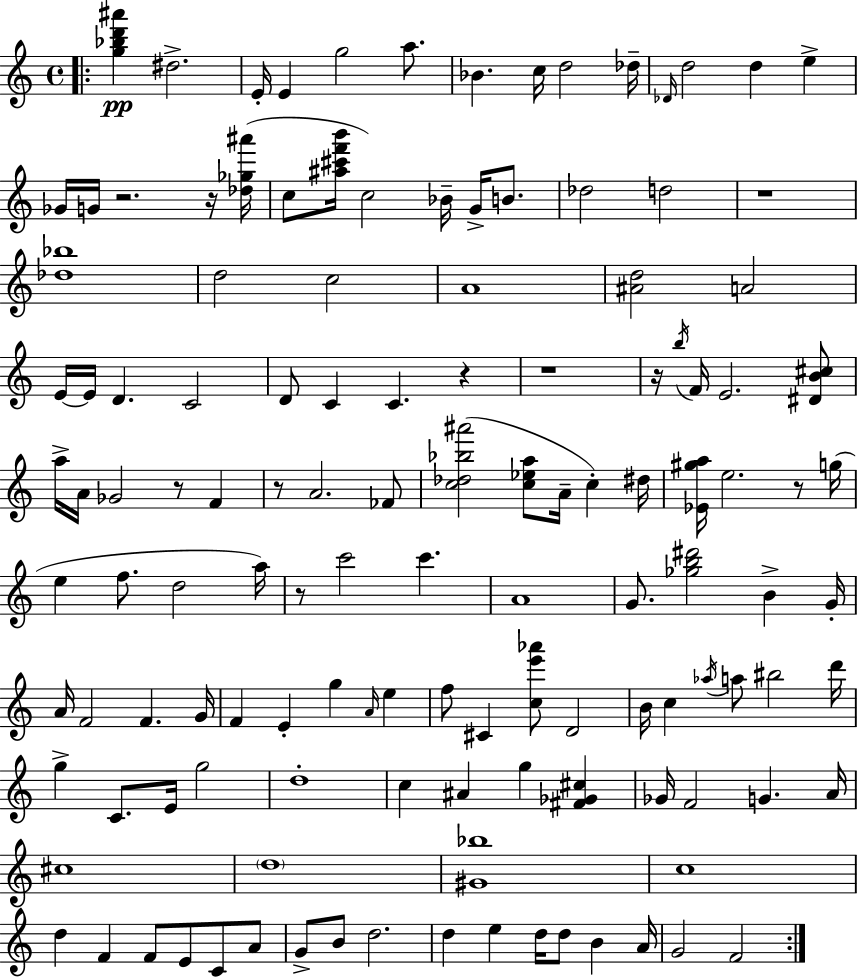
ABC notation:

X:1
T:
M:C
L:1/8
K:C
|: !pp![g_bd'^a']2 !accent!^d6 | .E/2 E2 g4 a3/2 | _B3 c/2 d4 !tenuto!_d/2 | {_D/2} =d4 =d2 !accent!e2 |
_G/2 =G/2 z6 z/2 ([_d_g^a']/2 | c [^a^c'f'b']/2 =c4) !tenuto!_B/2 !accent!G/2 =B3/2 | _d4 =d4 | z8 |
[_d_b]8 | d4 c4 | A8 | [^Ad]4 =A4 |
E/2- E/2 D3 C4 | D C2 C3 z2 | z8 | z/2 {/b/2} F/2 E6 [^DB^c] |
!accent!a/2 A/2 _G4 z F2 | z A6 _F | ([c_d_b^a']4 [c_e=a] !tenuto!=A/2 .c2) ^d/2 | [_E^ga]/2 =e6 z (=g/2 |
e2 f3/2 d4 a/2) | z c'4 c'3 | A8 | G3/2 [_gb^d']4 !accent!B2 .=G/2 |
A/2 F4 F3 G/2 | F2 .E2 g2 {A/2} e2 | f ^C2 [=ce'_a'] D4 | B/2 c2 {/_a/2} =a ^b4 d'/2 |
!accent!g2 C3/2 E/2 g4 | .d8 | c2 ^A2 g2 [^F_G^c]2 | _G/2 F4 =G3 A/2 |
^c8 | d8 | [^G_b]8 | c8 |
d2 F2 F E C A | !accent!G B d6 | d2 e2 d/2 d B2 A/2 | G4 F4 :|